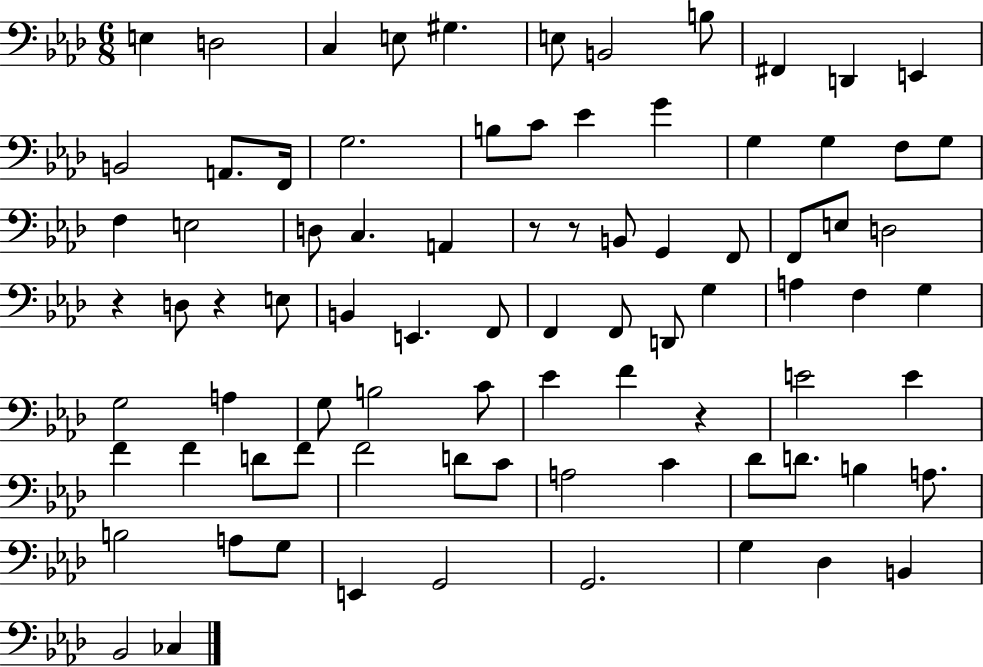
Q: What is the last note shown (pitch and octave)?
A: Cb3